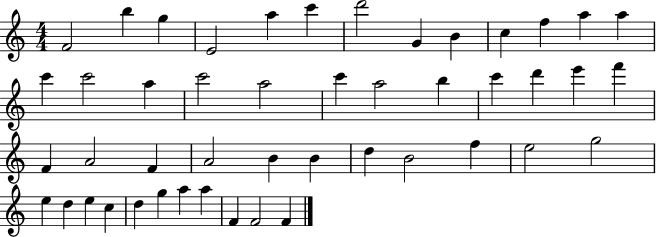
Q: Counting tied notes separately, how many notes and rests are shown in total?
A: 47